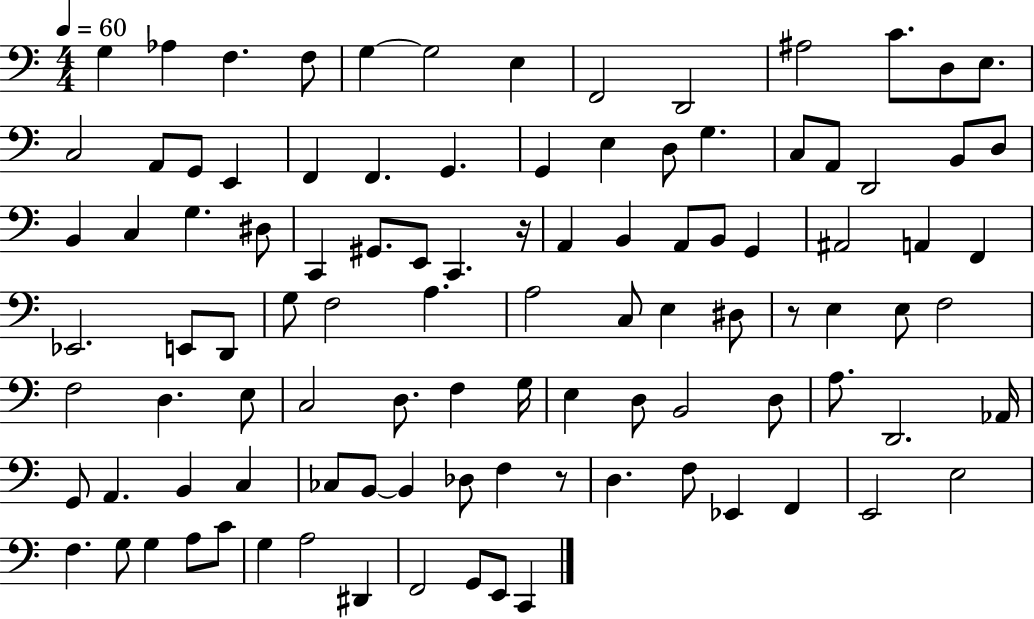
{
  \clef bass
  \numericTimeSignature
  \time 4/4
  \key c \major
  \tempo 4 = 60
  g4 aes4 f4. f8 | g4~ g2 e4 | f,2 d,2 | ais2 c'8. d8 e8. | \break c2 a,8 g,8 e,4 | f,4 f,4. g,4. | g,4 e4 d8 g4. | c8 a,8 d,2 b,8 d8 | \break b,4 c4 g4. dis8 | c,4 gis,8. e,8 c,4. r16 | a,4 b,4 a,8 b,8 g,4 | ais,2 a,4 f,4 | \break ees,2. e,8 d,8 | g8 f2 a4. | a2 c8 e4 dis8 | r8 e4 e8 f2 | \break f2 d4. e8 | c2 d8. f4 g16 | e4 d8 b,2 d8 | a8. d,2. aes,16 | \break g,8 a,4. b,4 c4 | ces8 b,8~ b,4 des8 f4 r8 | d4. f8 ees,4 f,4 | e,2 e2 | \break f4. g8 g4 a8 c'8 | g4 a2 dis,4 | f,2 g,8 e,8 c,4 | \bar "|."
}